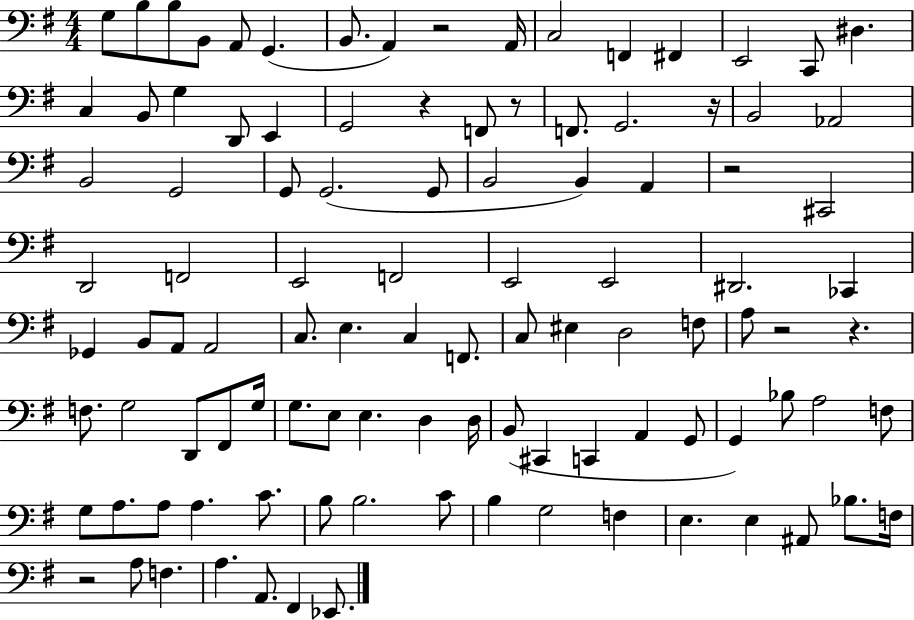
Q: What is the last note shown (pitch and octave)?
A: Eb2